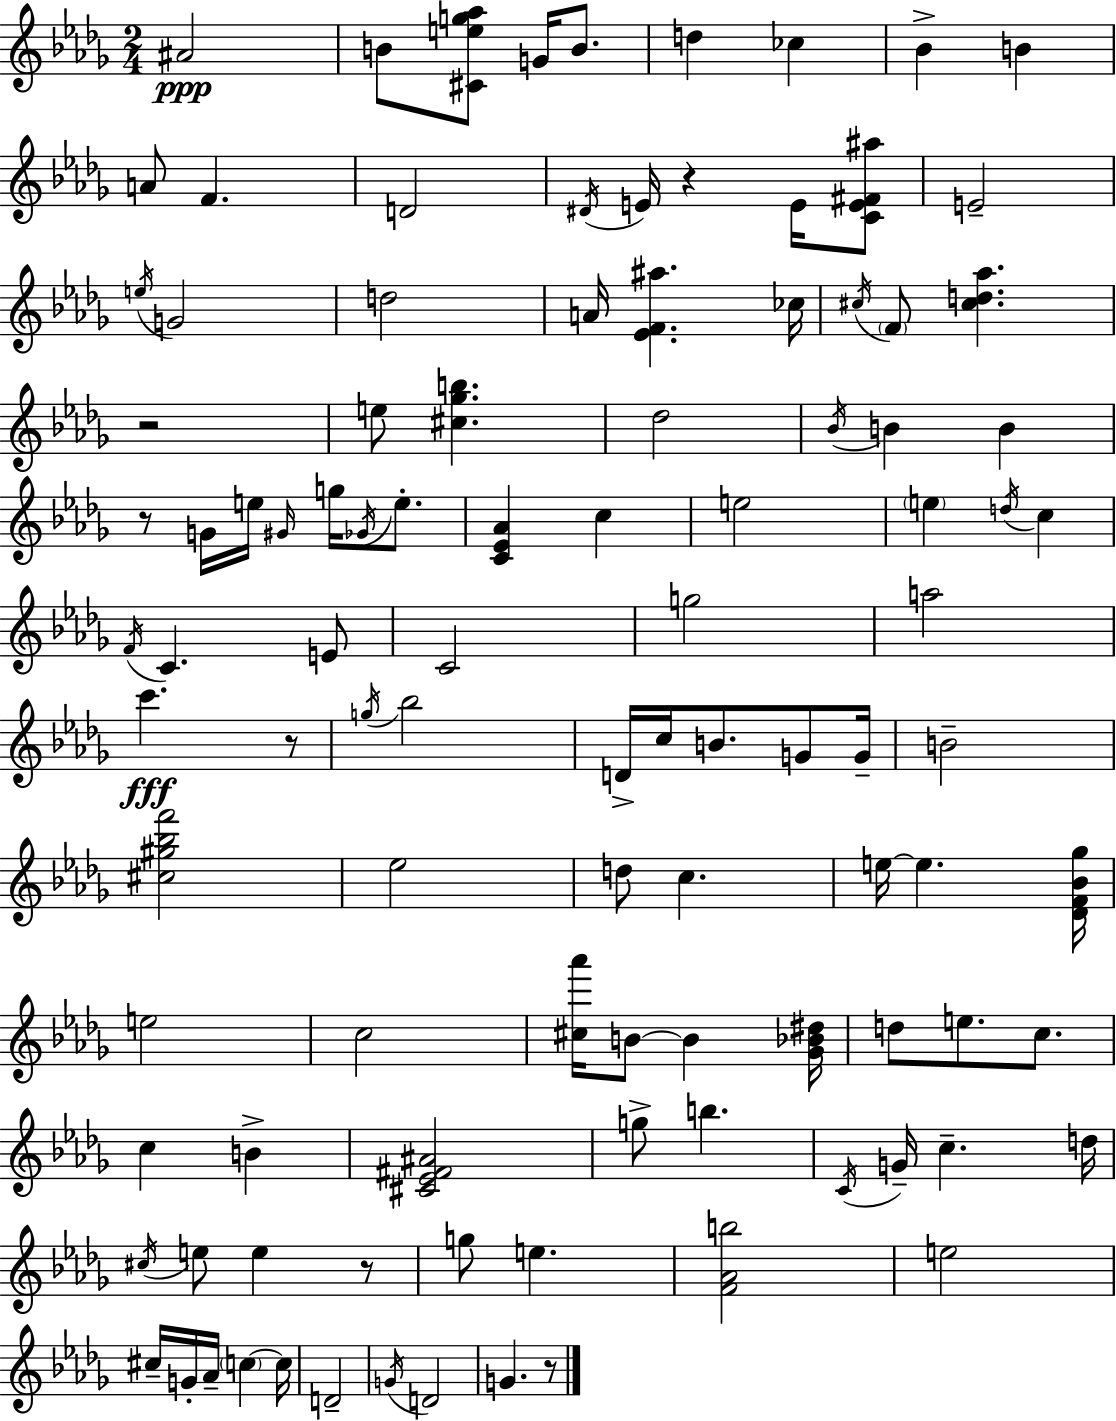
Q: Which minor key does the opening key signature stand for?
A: Bb minor